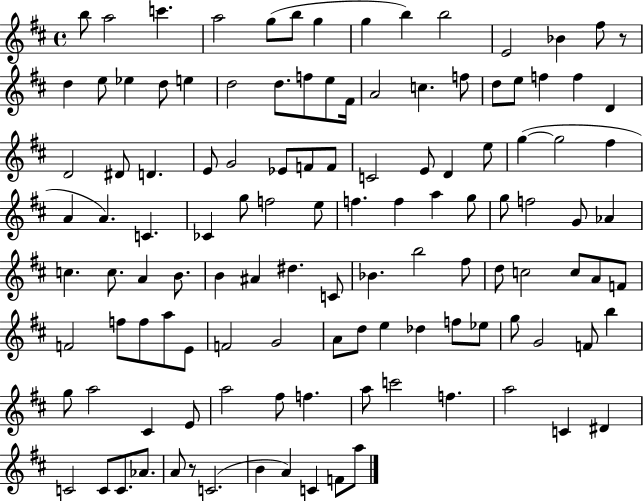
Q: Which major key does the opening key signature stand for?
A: D major